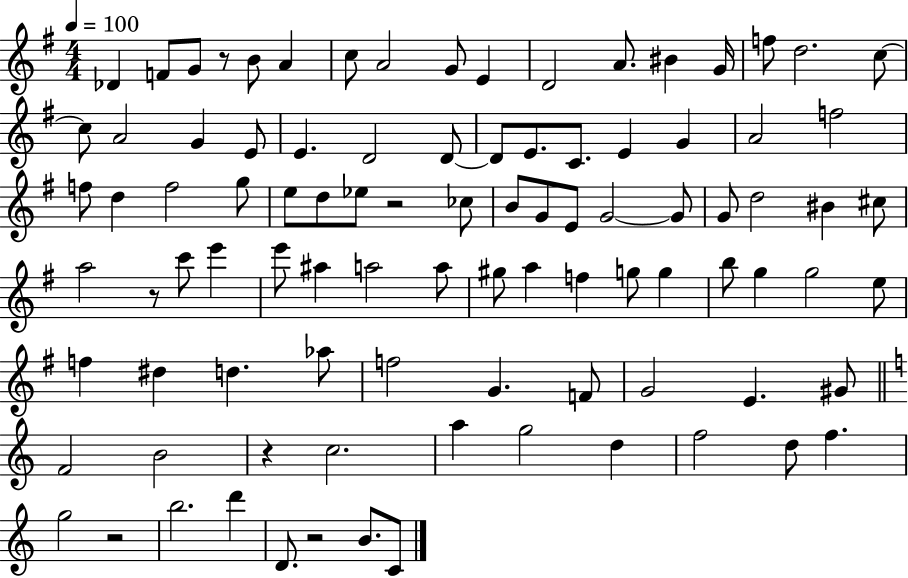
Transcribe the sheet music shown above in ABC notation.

X:1
T:
M:4/4
L:1/8
Q:1/4=100
K:G
_D2 =F G z B A2 | c A4 G E2 | D4 A3/2 ^B2 G/2 | =f d6 c- |
c A4 G2 E | E3 D4 D- | D E3/2 C3/2 E2 G2 | A4 =f4 |
=f d2 =f4 g | e d _e z4 _c | B G E G4- G | G d4 ^B2 ^c |
a4 z c' e'2 | e' ^a2 =a4 =a | ^g a2 =f2 =g =g2 | b g2 g4 e |
=f2 ^d2 =d3 _a | =f4 G3 =F | G4 E3 ^G ||
K:C
F4 B4 | z2 c6 | a2 g4 d2 | f4 d f3 |
g4 z4 | b6 d'2 | D3/2 z4 B3/2 C |]